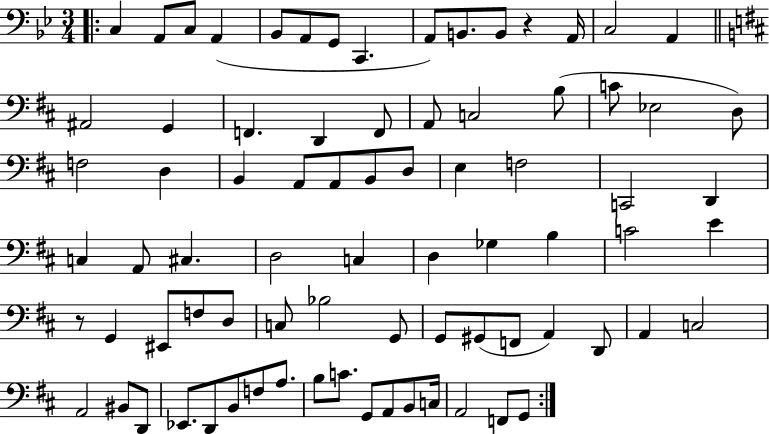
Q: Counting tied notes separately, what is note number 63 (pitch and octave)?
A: D2